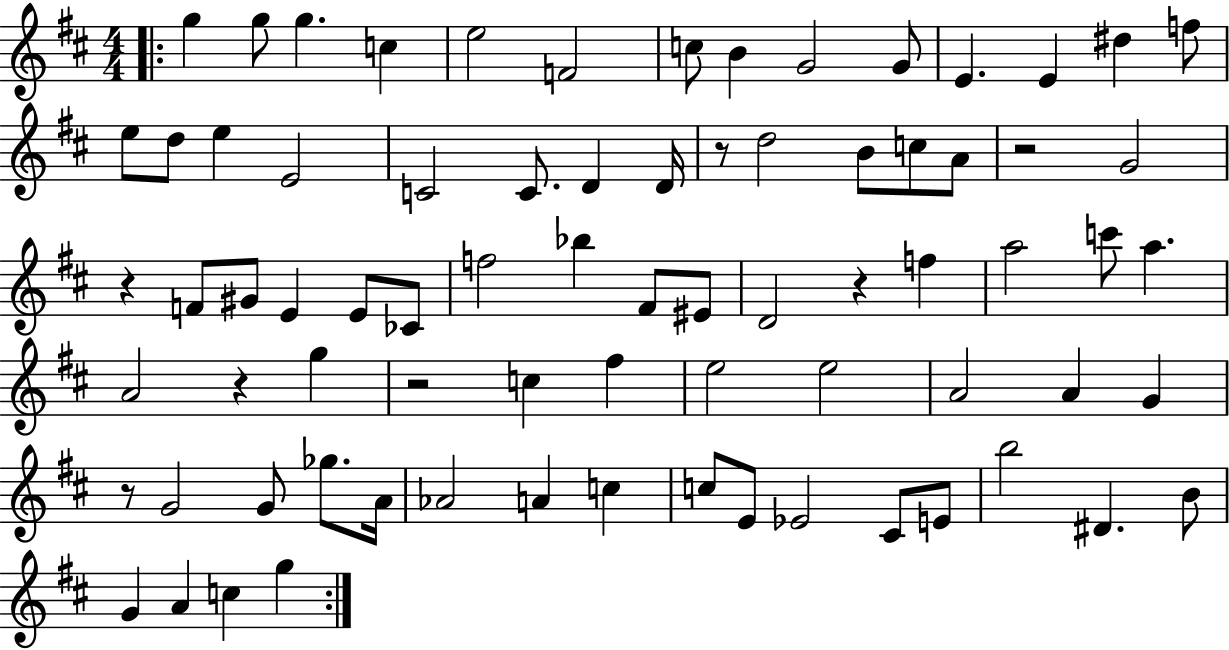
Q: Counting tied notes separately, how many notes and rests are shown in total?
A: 76